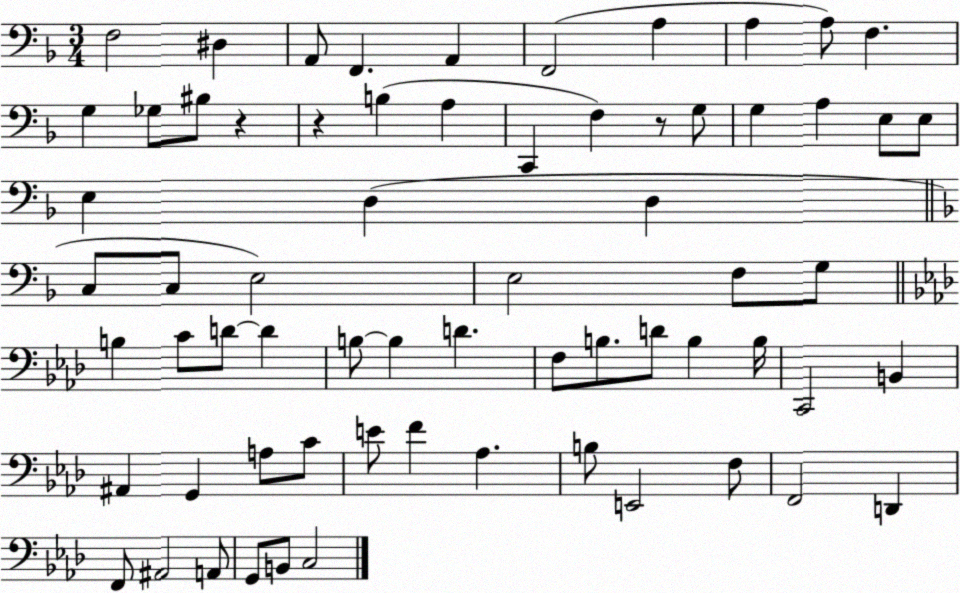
X:1
T:
M:3/4
L:1/8
K:F clef=bass
F,4 ^D,2 | A,, F,,3 A,,2 | (F,,4 A,2 | A,2 A,) F,3 |
G,2 _G, ^B, z2 | z2 (=B,2 A,2 | C,,2 F,2) z G, | G,2 A,2 E, E, |
E,2 (D,2 D,2 ||
K:F clef=bass
C, C, E,4) | E,4 F, G, ||
K:Fm clef=bass
=B,2 C =D- =D2 | =B,- =B,2 =D3 | F, =B,3/2 =D =B,2 =B,/2 | C,,4 =B,,2 |
^A,,2 G,,2 =A, C | =E F2 A,3 | =B, =E,,4 F, | F,,4 =D,,2 |
F,, ^A,,4 =A,, | G,, =B,, C,4 |]